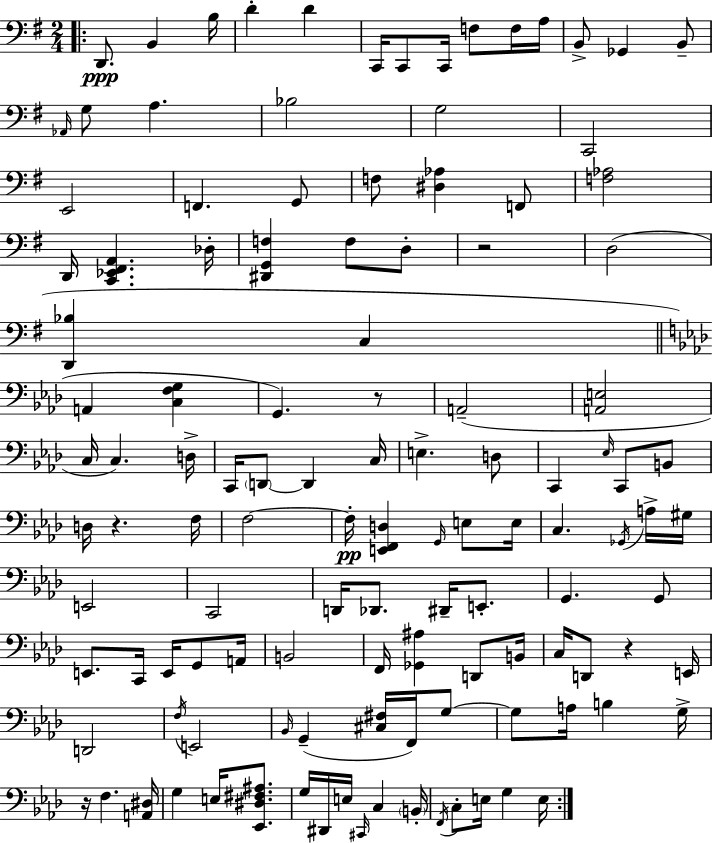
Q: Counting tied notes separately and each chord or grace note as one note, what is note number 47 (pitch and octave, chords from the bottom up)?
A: D2